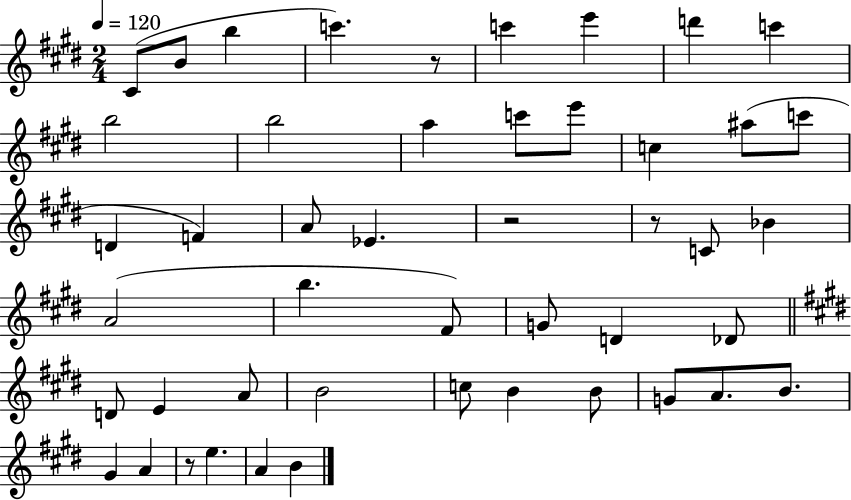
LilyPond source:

{
  \clef treble
  \numericTimeSignature
  \time 2/4
  \key e \major
  \tempo 4 = 120
  cis'8( b'8 b''4 | c'''4.) r8 | c'''4 e'''4 | d'''4 c'''4 | \break b''2 | b''2 | a''4 c'''8 e'''8 | c''4 ais''8( c'''8 | \break d'4 f'4) | a'8 ees'4. | r2 | r8 c'8 bes'4 | \break a'2( | b''4. fis'8) | g'8 d'4 des'8 | \bar "||" \break \key e \major d'8 e'4 a'8 | b'2 | c''8 b'4 b'8 | g'8 a'8. b'8. | \break gis'4 a'4 | r8 e''4. | a'4 b'4 | \bar "|."
}